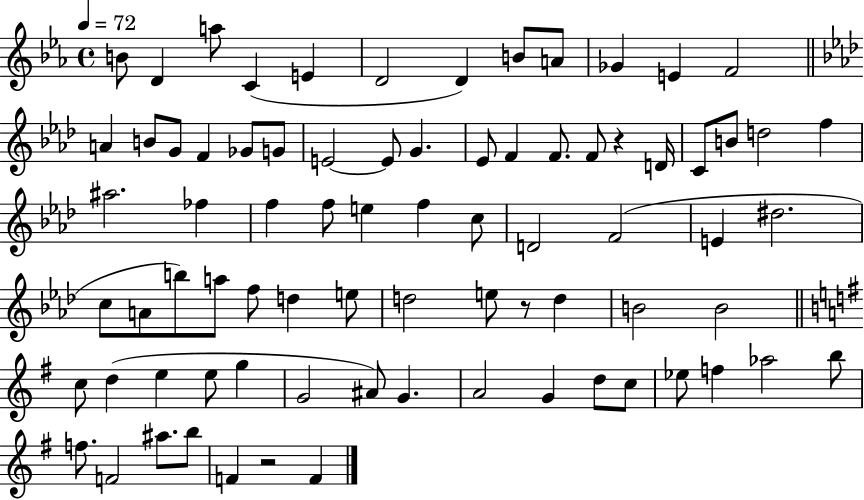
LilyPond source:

{
  \clef treble
  \time 4/4
  \defaultTimeSignature
  \key ees \major
  \tempo 4 = 72
  b'8 d'4 a''8 c'4( e'4 | d'2 d'4) b'8 a'8 | ges'4 e'4 f'2 | \bar "||" \break \key f \minor a'4 b'8 g'8 f'4 ges'8 g'8 | e'2~ e'8 g'4. | ees'8 f'4 f'8. f'8 r4 d'16 | c'8 b'8 d''2 f''4 | \break ais''2. fes''4 | f''4 f''8 e''4 f''4 c''8 | d'2 f'2( | e'4 dis''2. | \break c''8 a'8 b''8) a''8 f''8 d''4 e''8 | d''2 e''8 r8 d''4 | b'2 b'2 | \bar "||" \break \key g \major c''8 d''4( e''4 e''8 g''4 | g'2 ais'8) g'4. | a'2 g'4 d''8 c''8 | ees''8 f''4 aes''2 b''8 | \break f''8. f'2 ais''8. b''8 | f'4 r2 f'4 | \bar "|."
}